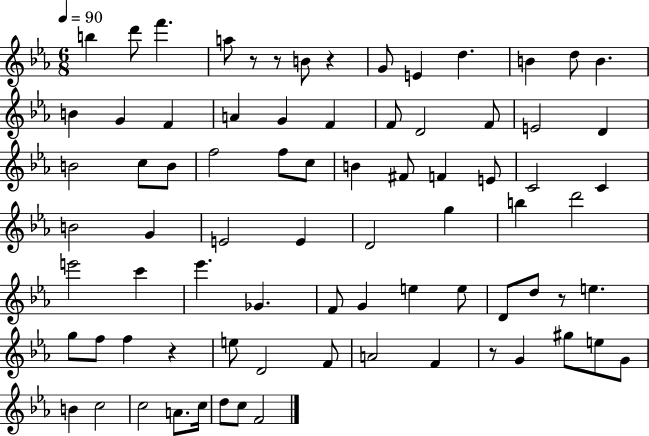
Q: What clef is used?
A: treble